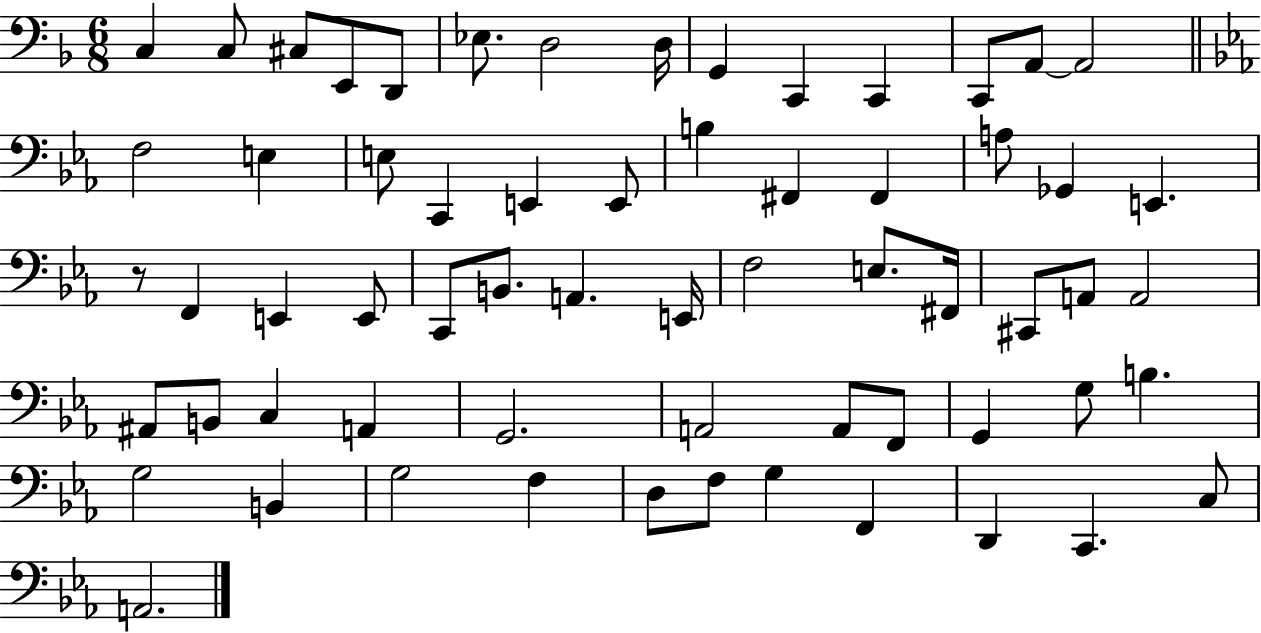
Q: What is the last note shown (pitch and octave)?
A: A2